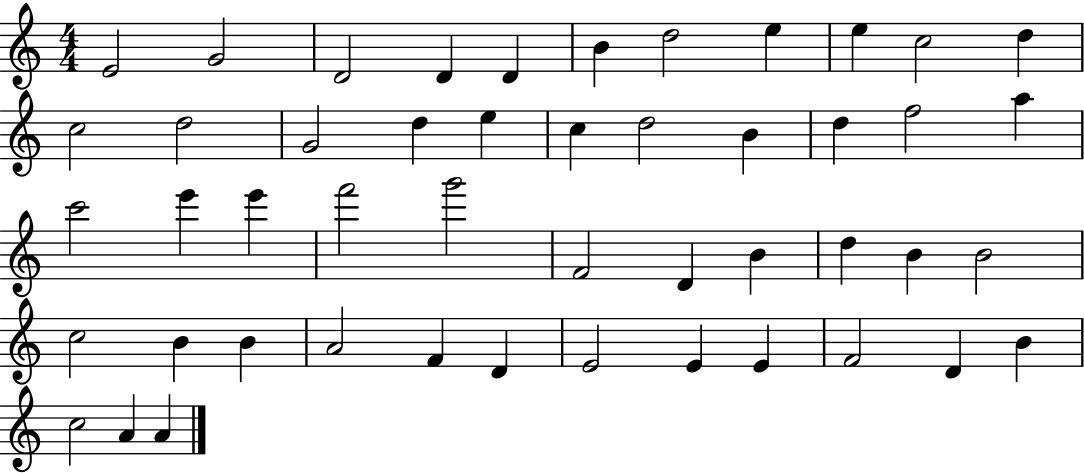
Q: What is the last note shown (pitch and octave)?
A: A4